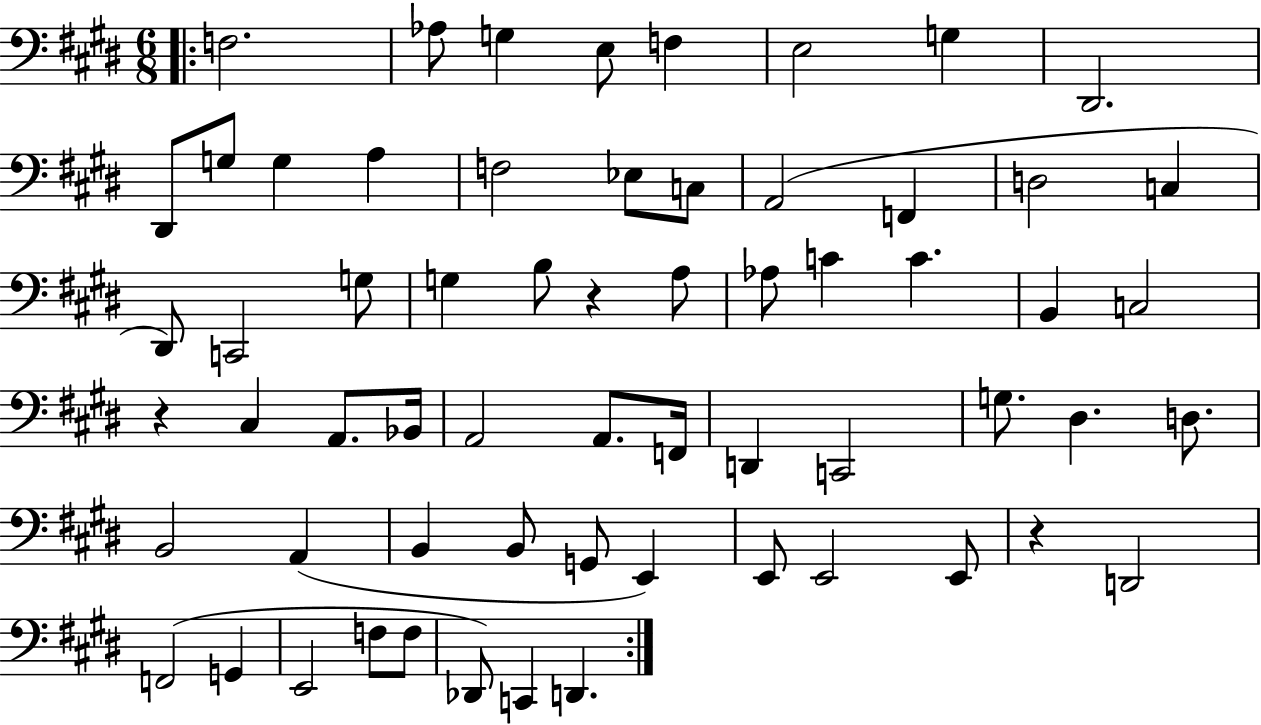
F3/h. Ab3/e G3/q E3/e F3/q E3/h G3/q D#2/h. D#2/e G3/e G3/q A3/q F3/h Eb3/e C3/e A2/h F2/q D3/h C3/q D#2/e C2/h G3/e G3/q B3/e R/q A3/e Ab3/e C4/q C4/q. B2/q C3/h R/q C#3/q A2/e. Bb2/s A2/h A2/e. F2/s D2/q C2/h G3/e. D#3/q. D3/e. B2/h A2/q B2/q B2/e G2/e E2/q E2/e E2/h E2/e R/q D2/h F2/h G2/q E2/h F3/e F3/e Db2/e C2/q D2/q.